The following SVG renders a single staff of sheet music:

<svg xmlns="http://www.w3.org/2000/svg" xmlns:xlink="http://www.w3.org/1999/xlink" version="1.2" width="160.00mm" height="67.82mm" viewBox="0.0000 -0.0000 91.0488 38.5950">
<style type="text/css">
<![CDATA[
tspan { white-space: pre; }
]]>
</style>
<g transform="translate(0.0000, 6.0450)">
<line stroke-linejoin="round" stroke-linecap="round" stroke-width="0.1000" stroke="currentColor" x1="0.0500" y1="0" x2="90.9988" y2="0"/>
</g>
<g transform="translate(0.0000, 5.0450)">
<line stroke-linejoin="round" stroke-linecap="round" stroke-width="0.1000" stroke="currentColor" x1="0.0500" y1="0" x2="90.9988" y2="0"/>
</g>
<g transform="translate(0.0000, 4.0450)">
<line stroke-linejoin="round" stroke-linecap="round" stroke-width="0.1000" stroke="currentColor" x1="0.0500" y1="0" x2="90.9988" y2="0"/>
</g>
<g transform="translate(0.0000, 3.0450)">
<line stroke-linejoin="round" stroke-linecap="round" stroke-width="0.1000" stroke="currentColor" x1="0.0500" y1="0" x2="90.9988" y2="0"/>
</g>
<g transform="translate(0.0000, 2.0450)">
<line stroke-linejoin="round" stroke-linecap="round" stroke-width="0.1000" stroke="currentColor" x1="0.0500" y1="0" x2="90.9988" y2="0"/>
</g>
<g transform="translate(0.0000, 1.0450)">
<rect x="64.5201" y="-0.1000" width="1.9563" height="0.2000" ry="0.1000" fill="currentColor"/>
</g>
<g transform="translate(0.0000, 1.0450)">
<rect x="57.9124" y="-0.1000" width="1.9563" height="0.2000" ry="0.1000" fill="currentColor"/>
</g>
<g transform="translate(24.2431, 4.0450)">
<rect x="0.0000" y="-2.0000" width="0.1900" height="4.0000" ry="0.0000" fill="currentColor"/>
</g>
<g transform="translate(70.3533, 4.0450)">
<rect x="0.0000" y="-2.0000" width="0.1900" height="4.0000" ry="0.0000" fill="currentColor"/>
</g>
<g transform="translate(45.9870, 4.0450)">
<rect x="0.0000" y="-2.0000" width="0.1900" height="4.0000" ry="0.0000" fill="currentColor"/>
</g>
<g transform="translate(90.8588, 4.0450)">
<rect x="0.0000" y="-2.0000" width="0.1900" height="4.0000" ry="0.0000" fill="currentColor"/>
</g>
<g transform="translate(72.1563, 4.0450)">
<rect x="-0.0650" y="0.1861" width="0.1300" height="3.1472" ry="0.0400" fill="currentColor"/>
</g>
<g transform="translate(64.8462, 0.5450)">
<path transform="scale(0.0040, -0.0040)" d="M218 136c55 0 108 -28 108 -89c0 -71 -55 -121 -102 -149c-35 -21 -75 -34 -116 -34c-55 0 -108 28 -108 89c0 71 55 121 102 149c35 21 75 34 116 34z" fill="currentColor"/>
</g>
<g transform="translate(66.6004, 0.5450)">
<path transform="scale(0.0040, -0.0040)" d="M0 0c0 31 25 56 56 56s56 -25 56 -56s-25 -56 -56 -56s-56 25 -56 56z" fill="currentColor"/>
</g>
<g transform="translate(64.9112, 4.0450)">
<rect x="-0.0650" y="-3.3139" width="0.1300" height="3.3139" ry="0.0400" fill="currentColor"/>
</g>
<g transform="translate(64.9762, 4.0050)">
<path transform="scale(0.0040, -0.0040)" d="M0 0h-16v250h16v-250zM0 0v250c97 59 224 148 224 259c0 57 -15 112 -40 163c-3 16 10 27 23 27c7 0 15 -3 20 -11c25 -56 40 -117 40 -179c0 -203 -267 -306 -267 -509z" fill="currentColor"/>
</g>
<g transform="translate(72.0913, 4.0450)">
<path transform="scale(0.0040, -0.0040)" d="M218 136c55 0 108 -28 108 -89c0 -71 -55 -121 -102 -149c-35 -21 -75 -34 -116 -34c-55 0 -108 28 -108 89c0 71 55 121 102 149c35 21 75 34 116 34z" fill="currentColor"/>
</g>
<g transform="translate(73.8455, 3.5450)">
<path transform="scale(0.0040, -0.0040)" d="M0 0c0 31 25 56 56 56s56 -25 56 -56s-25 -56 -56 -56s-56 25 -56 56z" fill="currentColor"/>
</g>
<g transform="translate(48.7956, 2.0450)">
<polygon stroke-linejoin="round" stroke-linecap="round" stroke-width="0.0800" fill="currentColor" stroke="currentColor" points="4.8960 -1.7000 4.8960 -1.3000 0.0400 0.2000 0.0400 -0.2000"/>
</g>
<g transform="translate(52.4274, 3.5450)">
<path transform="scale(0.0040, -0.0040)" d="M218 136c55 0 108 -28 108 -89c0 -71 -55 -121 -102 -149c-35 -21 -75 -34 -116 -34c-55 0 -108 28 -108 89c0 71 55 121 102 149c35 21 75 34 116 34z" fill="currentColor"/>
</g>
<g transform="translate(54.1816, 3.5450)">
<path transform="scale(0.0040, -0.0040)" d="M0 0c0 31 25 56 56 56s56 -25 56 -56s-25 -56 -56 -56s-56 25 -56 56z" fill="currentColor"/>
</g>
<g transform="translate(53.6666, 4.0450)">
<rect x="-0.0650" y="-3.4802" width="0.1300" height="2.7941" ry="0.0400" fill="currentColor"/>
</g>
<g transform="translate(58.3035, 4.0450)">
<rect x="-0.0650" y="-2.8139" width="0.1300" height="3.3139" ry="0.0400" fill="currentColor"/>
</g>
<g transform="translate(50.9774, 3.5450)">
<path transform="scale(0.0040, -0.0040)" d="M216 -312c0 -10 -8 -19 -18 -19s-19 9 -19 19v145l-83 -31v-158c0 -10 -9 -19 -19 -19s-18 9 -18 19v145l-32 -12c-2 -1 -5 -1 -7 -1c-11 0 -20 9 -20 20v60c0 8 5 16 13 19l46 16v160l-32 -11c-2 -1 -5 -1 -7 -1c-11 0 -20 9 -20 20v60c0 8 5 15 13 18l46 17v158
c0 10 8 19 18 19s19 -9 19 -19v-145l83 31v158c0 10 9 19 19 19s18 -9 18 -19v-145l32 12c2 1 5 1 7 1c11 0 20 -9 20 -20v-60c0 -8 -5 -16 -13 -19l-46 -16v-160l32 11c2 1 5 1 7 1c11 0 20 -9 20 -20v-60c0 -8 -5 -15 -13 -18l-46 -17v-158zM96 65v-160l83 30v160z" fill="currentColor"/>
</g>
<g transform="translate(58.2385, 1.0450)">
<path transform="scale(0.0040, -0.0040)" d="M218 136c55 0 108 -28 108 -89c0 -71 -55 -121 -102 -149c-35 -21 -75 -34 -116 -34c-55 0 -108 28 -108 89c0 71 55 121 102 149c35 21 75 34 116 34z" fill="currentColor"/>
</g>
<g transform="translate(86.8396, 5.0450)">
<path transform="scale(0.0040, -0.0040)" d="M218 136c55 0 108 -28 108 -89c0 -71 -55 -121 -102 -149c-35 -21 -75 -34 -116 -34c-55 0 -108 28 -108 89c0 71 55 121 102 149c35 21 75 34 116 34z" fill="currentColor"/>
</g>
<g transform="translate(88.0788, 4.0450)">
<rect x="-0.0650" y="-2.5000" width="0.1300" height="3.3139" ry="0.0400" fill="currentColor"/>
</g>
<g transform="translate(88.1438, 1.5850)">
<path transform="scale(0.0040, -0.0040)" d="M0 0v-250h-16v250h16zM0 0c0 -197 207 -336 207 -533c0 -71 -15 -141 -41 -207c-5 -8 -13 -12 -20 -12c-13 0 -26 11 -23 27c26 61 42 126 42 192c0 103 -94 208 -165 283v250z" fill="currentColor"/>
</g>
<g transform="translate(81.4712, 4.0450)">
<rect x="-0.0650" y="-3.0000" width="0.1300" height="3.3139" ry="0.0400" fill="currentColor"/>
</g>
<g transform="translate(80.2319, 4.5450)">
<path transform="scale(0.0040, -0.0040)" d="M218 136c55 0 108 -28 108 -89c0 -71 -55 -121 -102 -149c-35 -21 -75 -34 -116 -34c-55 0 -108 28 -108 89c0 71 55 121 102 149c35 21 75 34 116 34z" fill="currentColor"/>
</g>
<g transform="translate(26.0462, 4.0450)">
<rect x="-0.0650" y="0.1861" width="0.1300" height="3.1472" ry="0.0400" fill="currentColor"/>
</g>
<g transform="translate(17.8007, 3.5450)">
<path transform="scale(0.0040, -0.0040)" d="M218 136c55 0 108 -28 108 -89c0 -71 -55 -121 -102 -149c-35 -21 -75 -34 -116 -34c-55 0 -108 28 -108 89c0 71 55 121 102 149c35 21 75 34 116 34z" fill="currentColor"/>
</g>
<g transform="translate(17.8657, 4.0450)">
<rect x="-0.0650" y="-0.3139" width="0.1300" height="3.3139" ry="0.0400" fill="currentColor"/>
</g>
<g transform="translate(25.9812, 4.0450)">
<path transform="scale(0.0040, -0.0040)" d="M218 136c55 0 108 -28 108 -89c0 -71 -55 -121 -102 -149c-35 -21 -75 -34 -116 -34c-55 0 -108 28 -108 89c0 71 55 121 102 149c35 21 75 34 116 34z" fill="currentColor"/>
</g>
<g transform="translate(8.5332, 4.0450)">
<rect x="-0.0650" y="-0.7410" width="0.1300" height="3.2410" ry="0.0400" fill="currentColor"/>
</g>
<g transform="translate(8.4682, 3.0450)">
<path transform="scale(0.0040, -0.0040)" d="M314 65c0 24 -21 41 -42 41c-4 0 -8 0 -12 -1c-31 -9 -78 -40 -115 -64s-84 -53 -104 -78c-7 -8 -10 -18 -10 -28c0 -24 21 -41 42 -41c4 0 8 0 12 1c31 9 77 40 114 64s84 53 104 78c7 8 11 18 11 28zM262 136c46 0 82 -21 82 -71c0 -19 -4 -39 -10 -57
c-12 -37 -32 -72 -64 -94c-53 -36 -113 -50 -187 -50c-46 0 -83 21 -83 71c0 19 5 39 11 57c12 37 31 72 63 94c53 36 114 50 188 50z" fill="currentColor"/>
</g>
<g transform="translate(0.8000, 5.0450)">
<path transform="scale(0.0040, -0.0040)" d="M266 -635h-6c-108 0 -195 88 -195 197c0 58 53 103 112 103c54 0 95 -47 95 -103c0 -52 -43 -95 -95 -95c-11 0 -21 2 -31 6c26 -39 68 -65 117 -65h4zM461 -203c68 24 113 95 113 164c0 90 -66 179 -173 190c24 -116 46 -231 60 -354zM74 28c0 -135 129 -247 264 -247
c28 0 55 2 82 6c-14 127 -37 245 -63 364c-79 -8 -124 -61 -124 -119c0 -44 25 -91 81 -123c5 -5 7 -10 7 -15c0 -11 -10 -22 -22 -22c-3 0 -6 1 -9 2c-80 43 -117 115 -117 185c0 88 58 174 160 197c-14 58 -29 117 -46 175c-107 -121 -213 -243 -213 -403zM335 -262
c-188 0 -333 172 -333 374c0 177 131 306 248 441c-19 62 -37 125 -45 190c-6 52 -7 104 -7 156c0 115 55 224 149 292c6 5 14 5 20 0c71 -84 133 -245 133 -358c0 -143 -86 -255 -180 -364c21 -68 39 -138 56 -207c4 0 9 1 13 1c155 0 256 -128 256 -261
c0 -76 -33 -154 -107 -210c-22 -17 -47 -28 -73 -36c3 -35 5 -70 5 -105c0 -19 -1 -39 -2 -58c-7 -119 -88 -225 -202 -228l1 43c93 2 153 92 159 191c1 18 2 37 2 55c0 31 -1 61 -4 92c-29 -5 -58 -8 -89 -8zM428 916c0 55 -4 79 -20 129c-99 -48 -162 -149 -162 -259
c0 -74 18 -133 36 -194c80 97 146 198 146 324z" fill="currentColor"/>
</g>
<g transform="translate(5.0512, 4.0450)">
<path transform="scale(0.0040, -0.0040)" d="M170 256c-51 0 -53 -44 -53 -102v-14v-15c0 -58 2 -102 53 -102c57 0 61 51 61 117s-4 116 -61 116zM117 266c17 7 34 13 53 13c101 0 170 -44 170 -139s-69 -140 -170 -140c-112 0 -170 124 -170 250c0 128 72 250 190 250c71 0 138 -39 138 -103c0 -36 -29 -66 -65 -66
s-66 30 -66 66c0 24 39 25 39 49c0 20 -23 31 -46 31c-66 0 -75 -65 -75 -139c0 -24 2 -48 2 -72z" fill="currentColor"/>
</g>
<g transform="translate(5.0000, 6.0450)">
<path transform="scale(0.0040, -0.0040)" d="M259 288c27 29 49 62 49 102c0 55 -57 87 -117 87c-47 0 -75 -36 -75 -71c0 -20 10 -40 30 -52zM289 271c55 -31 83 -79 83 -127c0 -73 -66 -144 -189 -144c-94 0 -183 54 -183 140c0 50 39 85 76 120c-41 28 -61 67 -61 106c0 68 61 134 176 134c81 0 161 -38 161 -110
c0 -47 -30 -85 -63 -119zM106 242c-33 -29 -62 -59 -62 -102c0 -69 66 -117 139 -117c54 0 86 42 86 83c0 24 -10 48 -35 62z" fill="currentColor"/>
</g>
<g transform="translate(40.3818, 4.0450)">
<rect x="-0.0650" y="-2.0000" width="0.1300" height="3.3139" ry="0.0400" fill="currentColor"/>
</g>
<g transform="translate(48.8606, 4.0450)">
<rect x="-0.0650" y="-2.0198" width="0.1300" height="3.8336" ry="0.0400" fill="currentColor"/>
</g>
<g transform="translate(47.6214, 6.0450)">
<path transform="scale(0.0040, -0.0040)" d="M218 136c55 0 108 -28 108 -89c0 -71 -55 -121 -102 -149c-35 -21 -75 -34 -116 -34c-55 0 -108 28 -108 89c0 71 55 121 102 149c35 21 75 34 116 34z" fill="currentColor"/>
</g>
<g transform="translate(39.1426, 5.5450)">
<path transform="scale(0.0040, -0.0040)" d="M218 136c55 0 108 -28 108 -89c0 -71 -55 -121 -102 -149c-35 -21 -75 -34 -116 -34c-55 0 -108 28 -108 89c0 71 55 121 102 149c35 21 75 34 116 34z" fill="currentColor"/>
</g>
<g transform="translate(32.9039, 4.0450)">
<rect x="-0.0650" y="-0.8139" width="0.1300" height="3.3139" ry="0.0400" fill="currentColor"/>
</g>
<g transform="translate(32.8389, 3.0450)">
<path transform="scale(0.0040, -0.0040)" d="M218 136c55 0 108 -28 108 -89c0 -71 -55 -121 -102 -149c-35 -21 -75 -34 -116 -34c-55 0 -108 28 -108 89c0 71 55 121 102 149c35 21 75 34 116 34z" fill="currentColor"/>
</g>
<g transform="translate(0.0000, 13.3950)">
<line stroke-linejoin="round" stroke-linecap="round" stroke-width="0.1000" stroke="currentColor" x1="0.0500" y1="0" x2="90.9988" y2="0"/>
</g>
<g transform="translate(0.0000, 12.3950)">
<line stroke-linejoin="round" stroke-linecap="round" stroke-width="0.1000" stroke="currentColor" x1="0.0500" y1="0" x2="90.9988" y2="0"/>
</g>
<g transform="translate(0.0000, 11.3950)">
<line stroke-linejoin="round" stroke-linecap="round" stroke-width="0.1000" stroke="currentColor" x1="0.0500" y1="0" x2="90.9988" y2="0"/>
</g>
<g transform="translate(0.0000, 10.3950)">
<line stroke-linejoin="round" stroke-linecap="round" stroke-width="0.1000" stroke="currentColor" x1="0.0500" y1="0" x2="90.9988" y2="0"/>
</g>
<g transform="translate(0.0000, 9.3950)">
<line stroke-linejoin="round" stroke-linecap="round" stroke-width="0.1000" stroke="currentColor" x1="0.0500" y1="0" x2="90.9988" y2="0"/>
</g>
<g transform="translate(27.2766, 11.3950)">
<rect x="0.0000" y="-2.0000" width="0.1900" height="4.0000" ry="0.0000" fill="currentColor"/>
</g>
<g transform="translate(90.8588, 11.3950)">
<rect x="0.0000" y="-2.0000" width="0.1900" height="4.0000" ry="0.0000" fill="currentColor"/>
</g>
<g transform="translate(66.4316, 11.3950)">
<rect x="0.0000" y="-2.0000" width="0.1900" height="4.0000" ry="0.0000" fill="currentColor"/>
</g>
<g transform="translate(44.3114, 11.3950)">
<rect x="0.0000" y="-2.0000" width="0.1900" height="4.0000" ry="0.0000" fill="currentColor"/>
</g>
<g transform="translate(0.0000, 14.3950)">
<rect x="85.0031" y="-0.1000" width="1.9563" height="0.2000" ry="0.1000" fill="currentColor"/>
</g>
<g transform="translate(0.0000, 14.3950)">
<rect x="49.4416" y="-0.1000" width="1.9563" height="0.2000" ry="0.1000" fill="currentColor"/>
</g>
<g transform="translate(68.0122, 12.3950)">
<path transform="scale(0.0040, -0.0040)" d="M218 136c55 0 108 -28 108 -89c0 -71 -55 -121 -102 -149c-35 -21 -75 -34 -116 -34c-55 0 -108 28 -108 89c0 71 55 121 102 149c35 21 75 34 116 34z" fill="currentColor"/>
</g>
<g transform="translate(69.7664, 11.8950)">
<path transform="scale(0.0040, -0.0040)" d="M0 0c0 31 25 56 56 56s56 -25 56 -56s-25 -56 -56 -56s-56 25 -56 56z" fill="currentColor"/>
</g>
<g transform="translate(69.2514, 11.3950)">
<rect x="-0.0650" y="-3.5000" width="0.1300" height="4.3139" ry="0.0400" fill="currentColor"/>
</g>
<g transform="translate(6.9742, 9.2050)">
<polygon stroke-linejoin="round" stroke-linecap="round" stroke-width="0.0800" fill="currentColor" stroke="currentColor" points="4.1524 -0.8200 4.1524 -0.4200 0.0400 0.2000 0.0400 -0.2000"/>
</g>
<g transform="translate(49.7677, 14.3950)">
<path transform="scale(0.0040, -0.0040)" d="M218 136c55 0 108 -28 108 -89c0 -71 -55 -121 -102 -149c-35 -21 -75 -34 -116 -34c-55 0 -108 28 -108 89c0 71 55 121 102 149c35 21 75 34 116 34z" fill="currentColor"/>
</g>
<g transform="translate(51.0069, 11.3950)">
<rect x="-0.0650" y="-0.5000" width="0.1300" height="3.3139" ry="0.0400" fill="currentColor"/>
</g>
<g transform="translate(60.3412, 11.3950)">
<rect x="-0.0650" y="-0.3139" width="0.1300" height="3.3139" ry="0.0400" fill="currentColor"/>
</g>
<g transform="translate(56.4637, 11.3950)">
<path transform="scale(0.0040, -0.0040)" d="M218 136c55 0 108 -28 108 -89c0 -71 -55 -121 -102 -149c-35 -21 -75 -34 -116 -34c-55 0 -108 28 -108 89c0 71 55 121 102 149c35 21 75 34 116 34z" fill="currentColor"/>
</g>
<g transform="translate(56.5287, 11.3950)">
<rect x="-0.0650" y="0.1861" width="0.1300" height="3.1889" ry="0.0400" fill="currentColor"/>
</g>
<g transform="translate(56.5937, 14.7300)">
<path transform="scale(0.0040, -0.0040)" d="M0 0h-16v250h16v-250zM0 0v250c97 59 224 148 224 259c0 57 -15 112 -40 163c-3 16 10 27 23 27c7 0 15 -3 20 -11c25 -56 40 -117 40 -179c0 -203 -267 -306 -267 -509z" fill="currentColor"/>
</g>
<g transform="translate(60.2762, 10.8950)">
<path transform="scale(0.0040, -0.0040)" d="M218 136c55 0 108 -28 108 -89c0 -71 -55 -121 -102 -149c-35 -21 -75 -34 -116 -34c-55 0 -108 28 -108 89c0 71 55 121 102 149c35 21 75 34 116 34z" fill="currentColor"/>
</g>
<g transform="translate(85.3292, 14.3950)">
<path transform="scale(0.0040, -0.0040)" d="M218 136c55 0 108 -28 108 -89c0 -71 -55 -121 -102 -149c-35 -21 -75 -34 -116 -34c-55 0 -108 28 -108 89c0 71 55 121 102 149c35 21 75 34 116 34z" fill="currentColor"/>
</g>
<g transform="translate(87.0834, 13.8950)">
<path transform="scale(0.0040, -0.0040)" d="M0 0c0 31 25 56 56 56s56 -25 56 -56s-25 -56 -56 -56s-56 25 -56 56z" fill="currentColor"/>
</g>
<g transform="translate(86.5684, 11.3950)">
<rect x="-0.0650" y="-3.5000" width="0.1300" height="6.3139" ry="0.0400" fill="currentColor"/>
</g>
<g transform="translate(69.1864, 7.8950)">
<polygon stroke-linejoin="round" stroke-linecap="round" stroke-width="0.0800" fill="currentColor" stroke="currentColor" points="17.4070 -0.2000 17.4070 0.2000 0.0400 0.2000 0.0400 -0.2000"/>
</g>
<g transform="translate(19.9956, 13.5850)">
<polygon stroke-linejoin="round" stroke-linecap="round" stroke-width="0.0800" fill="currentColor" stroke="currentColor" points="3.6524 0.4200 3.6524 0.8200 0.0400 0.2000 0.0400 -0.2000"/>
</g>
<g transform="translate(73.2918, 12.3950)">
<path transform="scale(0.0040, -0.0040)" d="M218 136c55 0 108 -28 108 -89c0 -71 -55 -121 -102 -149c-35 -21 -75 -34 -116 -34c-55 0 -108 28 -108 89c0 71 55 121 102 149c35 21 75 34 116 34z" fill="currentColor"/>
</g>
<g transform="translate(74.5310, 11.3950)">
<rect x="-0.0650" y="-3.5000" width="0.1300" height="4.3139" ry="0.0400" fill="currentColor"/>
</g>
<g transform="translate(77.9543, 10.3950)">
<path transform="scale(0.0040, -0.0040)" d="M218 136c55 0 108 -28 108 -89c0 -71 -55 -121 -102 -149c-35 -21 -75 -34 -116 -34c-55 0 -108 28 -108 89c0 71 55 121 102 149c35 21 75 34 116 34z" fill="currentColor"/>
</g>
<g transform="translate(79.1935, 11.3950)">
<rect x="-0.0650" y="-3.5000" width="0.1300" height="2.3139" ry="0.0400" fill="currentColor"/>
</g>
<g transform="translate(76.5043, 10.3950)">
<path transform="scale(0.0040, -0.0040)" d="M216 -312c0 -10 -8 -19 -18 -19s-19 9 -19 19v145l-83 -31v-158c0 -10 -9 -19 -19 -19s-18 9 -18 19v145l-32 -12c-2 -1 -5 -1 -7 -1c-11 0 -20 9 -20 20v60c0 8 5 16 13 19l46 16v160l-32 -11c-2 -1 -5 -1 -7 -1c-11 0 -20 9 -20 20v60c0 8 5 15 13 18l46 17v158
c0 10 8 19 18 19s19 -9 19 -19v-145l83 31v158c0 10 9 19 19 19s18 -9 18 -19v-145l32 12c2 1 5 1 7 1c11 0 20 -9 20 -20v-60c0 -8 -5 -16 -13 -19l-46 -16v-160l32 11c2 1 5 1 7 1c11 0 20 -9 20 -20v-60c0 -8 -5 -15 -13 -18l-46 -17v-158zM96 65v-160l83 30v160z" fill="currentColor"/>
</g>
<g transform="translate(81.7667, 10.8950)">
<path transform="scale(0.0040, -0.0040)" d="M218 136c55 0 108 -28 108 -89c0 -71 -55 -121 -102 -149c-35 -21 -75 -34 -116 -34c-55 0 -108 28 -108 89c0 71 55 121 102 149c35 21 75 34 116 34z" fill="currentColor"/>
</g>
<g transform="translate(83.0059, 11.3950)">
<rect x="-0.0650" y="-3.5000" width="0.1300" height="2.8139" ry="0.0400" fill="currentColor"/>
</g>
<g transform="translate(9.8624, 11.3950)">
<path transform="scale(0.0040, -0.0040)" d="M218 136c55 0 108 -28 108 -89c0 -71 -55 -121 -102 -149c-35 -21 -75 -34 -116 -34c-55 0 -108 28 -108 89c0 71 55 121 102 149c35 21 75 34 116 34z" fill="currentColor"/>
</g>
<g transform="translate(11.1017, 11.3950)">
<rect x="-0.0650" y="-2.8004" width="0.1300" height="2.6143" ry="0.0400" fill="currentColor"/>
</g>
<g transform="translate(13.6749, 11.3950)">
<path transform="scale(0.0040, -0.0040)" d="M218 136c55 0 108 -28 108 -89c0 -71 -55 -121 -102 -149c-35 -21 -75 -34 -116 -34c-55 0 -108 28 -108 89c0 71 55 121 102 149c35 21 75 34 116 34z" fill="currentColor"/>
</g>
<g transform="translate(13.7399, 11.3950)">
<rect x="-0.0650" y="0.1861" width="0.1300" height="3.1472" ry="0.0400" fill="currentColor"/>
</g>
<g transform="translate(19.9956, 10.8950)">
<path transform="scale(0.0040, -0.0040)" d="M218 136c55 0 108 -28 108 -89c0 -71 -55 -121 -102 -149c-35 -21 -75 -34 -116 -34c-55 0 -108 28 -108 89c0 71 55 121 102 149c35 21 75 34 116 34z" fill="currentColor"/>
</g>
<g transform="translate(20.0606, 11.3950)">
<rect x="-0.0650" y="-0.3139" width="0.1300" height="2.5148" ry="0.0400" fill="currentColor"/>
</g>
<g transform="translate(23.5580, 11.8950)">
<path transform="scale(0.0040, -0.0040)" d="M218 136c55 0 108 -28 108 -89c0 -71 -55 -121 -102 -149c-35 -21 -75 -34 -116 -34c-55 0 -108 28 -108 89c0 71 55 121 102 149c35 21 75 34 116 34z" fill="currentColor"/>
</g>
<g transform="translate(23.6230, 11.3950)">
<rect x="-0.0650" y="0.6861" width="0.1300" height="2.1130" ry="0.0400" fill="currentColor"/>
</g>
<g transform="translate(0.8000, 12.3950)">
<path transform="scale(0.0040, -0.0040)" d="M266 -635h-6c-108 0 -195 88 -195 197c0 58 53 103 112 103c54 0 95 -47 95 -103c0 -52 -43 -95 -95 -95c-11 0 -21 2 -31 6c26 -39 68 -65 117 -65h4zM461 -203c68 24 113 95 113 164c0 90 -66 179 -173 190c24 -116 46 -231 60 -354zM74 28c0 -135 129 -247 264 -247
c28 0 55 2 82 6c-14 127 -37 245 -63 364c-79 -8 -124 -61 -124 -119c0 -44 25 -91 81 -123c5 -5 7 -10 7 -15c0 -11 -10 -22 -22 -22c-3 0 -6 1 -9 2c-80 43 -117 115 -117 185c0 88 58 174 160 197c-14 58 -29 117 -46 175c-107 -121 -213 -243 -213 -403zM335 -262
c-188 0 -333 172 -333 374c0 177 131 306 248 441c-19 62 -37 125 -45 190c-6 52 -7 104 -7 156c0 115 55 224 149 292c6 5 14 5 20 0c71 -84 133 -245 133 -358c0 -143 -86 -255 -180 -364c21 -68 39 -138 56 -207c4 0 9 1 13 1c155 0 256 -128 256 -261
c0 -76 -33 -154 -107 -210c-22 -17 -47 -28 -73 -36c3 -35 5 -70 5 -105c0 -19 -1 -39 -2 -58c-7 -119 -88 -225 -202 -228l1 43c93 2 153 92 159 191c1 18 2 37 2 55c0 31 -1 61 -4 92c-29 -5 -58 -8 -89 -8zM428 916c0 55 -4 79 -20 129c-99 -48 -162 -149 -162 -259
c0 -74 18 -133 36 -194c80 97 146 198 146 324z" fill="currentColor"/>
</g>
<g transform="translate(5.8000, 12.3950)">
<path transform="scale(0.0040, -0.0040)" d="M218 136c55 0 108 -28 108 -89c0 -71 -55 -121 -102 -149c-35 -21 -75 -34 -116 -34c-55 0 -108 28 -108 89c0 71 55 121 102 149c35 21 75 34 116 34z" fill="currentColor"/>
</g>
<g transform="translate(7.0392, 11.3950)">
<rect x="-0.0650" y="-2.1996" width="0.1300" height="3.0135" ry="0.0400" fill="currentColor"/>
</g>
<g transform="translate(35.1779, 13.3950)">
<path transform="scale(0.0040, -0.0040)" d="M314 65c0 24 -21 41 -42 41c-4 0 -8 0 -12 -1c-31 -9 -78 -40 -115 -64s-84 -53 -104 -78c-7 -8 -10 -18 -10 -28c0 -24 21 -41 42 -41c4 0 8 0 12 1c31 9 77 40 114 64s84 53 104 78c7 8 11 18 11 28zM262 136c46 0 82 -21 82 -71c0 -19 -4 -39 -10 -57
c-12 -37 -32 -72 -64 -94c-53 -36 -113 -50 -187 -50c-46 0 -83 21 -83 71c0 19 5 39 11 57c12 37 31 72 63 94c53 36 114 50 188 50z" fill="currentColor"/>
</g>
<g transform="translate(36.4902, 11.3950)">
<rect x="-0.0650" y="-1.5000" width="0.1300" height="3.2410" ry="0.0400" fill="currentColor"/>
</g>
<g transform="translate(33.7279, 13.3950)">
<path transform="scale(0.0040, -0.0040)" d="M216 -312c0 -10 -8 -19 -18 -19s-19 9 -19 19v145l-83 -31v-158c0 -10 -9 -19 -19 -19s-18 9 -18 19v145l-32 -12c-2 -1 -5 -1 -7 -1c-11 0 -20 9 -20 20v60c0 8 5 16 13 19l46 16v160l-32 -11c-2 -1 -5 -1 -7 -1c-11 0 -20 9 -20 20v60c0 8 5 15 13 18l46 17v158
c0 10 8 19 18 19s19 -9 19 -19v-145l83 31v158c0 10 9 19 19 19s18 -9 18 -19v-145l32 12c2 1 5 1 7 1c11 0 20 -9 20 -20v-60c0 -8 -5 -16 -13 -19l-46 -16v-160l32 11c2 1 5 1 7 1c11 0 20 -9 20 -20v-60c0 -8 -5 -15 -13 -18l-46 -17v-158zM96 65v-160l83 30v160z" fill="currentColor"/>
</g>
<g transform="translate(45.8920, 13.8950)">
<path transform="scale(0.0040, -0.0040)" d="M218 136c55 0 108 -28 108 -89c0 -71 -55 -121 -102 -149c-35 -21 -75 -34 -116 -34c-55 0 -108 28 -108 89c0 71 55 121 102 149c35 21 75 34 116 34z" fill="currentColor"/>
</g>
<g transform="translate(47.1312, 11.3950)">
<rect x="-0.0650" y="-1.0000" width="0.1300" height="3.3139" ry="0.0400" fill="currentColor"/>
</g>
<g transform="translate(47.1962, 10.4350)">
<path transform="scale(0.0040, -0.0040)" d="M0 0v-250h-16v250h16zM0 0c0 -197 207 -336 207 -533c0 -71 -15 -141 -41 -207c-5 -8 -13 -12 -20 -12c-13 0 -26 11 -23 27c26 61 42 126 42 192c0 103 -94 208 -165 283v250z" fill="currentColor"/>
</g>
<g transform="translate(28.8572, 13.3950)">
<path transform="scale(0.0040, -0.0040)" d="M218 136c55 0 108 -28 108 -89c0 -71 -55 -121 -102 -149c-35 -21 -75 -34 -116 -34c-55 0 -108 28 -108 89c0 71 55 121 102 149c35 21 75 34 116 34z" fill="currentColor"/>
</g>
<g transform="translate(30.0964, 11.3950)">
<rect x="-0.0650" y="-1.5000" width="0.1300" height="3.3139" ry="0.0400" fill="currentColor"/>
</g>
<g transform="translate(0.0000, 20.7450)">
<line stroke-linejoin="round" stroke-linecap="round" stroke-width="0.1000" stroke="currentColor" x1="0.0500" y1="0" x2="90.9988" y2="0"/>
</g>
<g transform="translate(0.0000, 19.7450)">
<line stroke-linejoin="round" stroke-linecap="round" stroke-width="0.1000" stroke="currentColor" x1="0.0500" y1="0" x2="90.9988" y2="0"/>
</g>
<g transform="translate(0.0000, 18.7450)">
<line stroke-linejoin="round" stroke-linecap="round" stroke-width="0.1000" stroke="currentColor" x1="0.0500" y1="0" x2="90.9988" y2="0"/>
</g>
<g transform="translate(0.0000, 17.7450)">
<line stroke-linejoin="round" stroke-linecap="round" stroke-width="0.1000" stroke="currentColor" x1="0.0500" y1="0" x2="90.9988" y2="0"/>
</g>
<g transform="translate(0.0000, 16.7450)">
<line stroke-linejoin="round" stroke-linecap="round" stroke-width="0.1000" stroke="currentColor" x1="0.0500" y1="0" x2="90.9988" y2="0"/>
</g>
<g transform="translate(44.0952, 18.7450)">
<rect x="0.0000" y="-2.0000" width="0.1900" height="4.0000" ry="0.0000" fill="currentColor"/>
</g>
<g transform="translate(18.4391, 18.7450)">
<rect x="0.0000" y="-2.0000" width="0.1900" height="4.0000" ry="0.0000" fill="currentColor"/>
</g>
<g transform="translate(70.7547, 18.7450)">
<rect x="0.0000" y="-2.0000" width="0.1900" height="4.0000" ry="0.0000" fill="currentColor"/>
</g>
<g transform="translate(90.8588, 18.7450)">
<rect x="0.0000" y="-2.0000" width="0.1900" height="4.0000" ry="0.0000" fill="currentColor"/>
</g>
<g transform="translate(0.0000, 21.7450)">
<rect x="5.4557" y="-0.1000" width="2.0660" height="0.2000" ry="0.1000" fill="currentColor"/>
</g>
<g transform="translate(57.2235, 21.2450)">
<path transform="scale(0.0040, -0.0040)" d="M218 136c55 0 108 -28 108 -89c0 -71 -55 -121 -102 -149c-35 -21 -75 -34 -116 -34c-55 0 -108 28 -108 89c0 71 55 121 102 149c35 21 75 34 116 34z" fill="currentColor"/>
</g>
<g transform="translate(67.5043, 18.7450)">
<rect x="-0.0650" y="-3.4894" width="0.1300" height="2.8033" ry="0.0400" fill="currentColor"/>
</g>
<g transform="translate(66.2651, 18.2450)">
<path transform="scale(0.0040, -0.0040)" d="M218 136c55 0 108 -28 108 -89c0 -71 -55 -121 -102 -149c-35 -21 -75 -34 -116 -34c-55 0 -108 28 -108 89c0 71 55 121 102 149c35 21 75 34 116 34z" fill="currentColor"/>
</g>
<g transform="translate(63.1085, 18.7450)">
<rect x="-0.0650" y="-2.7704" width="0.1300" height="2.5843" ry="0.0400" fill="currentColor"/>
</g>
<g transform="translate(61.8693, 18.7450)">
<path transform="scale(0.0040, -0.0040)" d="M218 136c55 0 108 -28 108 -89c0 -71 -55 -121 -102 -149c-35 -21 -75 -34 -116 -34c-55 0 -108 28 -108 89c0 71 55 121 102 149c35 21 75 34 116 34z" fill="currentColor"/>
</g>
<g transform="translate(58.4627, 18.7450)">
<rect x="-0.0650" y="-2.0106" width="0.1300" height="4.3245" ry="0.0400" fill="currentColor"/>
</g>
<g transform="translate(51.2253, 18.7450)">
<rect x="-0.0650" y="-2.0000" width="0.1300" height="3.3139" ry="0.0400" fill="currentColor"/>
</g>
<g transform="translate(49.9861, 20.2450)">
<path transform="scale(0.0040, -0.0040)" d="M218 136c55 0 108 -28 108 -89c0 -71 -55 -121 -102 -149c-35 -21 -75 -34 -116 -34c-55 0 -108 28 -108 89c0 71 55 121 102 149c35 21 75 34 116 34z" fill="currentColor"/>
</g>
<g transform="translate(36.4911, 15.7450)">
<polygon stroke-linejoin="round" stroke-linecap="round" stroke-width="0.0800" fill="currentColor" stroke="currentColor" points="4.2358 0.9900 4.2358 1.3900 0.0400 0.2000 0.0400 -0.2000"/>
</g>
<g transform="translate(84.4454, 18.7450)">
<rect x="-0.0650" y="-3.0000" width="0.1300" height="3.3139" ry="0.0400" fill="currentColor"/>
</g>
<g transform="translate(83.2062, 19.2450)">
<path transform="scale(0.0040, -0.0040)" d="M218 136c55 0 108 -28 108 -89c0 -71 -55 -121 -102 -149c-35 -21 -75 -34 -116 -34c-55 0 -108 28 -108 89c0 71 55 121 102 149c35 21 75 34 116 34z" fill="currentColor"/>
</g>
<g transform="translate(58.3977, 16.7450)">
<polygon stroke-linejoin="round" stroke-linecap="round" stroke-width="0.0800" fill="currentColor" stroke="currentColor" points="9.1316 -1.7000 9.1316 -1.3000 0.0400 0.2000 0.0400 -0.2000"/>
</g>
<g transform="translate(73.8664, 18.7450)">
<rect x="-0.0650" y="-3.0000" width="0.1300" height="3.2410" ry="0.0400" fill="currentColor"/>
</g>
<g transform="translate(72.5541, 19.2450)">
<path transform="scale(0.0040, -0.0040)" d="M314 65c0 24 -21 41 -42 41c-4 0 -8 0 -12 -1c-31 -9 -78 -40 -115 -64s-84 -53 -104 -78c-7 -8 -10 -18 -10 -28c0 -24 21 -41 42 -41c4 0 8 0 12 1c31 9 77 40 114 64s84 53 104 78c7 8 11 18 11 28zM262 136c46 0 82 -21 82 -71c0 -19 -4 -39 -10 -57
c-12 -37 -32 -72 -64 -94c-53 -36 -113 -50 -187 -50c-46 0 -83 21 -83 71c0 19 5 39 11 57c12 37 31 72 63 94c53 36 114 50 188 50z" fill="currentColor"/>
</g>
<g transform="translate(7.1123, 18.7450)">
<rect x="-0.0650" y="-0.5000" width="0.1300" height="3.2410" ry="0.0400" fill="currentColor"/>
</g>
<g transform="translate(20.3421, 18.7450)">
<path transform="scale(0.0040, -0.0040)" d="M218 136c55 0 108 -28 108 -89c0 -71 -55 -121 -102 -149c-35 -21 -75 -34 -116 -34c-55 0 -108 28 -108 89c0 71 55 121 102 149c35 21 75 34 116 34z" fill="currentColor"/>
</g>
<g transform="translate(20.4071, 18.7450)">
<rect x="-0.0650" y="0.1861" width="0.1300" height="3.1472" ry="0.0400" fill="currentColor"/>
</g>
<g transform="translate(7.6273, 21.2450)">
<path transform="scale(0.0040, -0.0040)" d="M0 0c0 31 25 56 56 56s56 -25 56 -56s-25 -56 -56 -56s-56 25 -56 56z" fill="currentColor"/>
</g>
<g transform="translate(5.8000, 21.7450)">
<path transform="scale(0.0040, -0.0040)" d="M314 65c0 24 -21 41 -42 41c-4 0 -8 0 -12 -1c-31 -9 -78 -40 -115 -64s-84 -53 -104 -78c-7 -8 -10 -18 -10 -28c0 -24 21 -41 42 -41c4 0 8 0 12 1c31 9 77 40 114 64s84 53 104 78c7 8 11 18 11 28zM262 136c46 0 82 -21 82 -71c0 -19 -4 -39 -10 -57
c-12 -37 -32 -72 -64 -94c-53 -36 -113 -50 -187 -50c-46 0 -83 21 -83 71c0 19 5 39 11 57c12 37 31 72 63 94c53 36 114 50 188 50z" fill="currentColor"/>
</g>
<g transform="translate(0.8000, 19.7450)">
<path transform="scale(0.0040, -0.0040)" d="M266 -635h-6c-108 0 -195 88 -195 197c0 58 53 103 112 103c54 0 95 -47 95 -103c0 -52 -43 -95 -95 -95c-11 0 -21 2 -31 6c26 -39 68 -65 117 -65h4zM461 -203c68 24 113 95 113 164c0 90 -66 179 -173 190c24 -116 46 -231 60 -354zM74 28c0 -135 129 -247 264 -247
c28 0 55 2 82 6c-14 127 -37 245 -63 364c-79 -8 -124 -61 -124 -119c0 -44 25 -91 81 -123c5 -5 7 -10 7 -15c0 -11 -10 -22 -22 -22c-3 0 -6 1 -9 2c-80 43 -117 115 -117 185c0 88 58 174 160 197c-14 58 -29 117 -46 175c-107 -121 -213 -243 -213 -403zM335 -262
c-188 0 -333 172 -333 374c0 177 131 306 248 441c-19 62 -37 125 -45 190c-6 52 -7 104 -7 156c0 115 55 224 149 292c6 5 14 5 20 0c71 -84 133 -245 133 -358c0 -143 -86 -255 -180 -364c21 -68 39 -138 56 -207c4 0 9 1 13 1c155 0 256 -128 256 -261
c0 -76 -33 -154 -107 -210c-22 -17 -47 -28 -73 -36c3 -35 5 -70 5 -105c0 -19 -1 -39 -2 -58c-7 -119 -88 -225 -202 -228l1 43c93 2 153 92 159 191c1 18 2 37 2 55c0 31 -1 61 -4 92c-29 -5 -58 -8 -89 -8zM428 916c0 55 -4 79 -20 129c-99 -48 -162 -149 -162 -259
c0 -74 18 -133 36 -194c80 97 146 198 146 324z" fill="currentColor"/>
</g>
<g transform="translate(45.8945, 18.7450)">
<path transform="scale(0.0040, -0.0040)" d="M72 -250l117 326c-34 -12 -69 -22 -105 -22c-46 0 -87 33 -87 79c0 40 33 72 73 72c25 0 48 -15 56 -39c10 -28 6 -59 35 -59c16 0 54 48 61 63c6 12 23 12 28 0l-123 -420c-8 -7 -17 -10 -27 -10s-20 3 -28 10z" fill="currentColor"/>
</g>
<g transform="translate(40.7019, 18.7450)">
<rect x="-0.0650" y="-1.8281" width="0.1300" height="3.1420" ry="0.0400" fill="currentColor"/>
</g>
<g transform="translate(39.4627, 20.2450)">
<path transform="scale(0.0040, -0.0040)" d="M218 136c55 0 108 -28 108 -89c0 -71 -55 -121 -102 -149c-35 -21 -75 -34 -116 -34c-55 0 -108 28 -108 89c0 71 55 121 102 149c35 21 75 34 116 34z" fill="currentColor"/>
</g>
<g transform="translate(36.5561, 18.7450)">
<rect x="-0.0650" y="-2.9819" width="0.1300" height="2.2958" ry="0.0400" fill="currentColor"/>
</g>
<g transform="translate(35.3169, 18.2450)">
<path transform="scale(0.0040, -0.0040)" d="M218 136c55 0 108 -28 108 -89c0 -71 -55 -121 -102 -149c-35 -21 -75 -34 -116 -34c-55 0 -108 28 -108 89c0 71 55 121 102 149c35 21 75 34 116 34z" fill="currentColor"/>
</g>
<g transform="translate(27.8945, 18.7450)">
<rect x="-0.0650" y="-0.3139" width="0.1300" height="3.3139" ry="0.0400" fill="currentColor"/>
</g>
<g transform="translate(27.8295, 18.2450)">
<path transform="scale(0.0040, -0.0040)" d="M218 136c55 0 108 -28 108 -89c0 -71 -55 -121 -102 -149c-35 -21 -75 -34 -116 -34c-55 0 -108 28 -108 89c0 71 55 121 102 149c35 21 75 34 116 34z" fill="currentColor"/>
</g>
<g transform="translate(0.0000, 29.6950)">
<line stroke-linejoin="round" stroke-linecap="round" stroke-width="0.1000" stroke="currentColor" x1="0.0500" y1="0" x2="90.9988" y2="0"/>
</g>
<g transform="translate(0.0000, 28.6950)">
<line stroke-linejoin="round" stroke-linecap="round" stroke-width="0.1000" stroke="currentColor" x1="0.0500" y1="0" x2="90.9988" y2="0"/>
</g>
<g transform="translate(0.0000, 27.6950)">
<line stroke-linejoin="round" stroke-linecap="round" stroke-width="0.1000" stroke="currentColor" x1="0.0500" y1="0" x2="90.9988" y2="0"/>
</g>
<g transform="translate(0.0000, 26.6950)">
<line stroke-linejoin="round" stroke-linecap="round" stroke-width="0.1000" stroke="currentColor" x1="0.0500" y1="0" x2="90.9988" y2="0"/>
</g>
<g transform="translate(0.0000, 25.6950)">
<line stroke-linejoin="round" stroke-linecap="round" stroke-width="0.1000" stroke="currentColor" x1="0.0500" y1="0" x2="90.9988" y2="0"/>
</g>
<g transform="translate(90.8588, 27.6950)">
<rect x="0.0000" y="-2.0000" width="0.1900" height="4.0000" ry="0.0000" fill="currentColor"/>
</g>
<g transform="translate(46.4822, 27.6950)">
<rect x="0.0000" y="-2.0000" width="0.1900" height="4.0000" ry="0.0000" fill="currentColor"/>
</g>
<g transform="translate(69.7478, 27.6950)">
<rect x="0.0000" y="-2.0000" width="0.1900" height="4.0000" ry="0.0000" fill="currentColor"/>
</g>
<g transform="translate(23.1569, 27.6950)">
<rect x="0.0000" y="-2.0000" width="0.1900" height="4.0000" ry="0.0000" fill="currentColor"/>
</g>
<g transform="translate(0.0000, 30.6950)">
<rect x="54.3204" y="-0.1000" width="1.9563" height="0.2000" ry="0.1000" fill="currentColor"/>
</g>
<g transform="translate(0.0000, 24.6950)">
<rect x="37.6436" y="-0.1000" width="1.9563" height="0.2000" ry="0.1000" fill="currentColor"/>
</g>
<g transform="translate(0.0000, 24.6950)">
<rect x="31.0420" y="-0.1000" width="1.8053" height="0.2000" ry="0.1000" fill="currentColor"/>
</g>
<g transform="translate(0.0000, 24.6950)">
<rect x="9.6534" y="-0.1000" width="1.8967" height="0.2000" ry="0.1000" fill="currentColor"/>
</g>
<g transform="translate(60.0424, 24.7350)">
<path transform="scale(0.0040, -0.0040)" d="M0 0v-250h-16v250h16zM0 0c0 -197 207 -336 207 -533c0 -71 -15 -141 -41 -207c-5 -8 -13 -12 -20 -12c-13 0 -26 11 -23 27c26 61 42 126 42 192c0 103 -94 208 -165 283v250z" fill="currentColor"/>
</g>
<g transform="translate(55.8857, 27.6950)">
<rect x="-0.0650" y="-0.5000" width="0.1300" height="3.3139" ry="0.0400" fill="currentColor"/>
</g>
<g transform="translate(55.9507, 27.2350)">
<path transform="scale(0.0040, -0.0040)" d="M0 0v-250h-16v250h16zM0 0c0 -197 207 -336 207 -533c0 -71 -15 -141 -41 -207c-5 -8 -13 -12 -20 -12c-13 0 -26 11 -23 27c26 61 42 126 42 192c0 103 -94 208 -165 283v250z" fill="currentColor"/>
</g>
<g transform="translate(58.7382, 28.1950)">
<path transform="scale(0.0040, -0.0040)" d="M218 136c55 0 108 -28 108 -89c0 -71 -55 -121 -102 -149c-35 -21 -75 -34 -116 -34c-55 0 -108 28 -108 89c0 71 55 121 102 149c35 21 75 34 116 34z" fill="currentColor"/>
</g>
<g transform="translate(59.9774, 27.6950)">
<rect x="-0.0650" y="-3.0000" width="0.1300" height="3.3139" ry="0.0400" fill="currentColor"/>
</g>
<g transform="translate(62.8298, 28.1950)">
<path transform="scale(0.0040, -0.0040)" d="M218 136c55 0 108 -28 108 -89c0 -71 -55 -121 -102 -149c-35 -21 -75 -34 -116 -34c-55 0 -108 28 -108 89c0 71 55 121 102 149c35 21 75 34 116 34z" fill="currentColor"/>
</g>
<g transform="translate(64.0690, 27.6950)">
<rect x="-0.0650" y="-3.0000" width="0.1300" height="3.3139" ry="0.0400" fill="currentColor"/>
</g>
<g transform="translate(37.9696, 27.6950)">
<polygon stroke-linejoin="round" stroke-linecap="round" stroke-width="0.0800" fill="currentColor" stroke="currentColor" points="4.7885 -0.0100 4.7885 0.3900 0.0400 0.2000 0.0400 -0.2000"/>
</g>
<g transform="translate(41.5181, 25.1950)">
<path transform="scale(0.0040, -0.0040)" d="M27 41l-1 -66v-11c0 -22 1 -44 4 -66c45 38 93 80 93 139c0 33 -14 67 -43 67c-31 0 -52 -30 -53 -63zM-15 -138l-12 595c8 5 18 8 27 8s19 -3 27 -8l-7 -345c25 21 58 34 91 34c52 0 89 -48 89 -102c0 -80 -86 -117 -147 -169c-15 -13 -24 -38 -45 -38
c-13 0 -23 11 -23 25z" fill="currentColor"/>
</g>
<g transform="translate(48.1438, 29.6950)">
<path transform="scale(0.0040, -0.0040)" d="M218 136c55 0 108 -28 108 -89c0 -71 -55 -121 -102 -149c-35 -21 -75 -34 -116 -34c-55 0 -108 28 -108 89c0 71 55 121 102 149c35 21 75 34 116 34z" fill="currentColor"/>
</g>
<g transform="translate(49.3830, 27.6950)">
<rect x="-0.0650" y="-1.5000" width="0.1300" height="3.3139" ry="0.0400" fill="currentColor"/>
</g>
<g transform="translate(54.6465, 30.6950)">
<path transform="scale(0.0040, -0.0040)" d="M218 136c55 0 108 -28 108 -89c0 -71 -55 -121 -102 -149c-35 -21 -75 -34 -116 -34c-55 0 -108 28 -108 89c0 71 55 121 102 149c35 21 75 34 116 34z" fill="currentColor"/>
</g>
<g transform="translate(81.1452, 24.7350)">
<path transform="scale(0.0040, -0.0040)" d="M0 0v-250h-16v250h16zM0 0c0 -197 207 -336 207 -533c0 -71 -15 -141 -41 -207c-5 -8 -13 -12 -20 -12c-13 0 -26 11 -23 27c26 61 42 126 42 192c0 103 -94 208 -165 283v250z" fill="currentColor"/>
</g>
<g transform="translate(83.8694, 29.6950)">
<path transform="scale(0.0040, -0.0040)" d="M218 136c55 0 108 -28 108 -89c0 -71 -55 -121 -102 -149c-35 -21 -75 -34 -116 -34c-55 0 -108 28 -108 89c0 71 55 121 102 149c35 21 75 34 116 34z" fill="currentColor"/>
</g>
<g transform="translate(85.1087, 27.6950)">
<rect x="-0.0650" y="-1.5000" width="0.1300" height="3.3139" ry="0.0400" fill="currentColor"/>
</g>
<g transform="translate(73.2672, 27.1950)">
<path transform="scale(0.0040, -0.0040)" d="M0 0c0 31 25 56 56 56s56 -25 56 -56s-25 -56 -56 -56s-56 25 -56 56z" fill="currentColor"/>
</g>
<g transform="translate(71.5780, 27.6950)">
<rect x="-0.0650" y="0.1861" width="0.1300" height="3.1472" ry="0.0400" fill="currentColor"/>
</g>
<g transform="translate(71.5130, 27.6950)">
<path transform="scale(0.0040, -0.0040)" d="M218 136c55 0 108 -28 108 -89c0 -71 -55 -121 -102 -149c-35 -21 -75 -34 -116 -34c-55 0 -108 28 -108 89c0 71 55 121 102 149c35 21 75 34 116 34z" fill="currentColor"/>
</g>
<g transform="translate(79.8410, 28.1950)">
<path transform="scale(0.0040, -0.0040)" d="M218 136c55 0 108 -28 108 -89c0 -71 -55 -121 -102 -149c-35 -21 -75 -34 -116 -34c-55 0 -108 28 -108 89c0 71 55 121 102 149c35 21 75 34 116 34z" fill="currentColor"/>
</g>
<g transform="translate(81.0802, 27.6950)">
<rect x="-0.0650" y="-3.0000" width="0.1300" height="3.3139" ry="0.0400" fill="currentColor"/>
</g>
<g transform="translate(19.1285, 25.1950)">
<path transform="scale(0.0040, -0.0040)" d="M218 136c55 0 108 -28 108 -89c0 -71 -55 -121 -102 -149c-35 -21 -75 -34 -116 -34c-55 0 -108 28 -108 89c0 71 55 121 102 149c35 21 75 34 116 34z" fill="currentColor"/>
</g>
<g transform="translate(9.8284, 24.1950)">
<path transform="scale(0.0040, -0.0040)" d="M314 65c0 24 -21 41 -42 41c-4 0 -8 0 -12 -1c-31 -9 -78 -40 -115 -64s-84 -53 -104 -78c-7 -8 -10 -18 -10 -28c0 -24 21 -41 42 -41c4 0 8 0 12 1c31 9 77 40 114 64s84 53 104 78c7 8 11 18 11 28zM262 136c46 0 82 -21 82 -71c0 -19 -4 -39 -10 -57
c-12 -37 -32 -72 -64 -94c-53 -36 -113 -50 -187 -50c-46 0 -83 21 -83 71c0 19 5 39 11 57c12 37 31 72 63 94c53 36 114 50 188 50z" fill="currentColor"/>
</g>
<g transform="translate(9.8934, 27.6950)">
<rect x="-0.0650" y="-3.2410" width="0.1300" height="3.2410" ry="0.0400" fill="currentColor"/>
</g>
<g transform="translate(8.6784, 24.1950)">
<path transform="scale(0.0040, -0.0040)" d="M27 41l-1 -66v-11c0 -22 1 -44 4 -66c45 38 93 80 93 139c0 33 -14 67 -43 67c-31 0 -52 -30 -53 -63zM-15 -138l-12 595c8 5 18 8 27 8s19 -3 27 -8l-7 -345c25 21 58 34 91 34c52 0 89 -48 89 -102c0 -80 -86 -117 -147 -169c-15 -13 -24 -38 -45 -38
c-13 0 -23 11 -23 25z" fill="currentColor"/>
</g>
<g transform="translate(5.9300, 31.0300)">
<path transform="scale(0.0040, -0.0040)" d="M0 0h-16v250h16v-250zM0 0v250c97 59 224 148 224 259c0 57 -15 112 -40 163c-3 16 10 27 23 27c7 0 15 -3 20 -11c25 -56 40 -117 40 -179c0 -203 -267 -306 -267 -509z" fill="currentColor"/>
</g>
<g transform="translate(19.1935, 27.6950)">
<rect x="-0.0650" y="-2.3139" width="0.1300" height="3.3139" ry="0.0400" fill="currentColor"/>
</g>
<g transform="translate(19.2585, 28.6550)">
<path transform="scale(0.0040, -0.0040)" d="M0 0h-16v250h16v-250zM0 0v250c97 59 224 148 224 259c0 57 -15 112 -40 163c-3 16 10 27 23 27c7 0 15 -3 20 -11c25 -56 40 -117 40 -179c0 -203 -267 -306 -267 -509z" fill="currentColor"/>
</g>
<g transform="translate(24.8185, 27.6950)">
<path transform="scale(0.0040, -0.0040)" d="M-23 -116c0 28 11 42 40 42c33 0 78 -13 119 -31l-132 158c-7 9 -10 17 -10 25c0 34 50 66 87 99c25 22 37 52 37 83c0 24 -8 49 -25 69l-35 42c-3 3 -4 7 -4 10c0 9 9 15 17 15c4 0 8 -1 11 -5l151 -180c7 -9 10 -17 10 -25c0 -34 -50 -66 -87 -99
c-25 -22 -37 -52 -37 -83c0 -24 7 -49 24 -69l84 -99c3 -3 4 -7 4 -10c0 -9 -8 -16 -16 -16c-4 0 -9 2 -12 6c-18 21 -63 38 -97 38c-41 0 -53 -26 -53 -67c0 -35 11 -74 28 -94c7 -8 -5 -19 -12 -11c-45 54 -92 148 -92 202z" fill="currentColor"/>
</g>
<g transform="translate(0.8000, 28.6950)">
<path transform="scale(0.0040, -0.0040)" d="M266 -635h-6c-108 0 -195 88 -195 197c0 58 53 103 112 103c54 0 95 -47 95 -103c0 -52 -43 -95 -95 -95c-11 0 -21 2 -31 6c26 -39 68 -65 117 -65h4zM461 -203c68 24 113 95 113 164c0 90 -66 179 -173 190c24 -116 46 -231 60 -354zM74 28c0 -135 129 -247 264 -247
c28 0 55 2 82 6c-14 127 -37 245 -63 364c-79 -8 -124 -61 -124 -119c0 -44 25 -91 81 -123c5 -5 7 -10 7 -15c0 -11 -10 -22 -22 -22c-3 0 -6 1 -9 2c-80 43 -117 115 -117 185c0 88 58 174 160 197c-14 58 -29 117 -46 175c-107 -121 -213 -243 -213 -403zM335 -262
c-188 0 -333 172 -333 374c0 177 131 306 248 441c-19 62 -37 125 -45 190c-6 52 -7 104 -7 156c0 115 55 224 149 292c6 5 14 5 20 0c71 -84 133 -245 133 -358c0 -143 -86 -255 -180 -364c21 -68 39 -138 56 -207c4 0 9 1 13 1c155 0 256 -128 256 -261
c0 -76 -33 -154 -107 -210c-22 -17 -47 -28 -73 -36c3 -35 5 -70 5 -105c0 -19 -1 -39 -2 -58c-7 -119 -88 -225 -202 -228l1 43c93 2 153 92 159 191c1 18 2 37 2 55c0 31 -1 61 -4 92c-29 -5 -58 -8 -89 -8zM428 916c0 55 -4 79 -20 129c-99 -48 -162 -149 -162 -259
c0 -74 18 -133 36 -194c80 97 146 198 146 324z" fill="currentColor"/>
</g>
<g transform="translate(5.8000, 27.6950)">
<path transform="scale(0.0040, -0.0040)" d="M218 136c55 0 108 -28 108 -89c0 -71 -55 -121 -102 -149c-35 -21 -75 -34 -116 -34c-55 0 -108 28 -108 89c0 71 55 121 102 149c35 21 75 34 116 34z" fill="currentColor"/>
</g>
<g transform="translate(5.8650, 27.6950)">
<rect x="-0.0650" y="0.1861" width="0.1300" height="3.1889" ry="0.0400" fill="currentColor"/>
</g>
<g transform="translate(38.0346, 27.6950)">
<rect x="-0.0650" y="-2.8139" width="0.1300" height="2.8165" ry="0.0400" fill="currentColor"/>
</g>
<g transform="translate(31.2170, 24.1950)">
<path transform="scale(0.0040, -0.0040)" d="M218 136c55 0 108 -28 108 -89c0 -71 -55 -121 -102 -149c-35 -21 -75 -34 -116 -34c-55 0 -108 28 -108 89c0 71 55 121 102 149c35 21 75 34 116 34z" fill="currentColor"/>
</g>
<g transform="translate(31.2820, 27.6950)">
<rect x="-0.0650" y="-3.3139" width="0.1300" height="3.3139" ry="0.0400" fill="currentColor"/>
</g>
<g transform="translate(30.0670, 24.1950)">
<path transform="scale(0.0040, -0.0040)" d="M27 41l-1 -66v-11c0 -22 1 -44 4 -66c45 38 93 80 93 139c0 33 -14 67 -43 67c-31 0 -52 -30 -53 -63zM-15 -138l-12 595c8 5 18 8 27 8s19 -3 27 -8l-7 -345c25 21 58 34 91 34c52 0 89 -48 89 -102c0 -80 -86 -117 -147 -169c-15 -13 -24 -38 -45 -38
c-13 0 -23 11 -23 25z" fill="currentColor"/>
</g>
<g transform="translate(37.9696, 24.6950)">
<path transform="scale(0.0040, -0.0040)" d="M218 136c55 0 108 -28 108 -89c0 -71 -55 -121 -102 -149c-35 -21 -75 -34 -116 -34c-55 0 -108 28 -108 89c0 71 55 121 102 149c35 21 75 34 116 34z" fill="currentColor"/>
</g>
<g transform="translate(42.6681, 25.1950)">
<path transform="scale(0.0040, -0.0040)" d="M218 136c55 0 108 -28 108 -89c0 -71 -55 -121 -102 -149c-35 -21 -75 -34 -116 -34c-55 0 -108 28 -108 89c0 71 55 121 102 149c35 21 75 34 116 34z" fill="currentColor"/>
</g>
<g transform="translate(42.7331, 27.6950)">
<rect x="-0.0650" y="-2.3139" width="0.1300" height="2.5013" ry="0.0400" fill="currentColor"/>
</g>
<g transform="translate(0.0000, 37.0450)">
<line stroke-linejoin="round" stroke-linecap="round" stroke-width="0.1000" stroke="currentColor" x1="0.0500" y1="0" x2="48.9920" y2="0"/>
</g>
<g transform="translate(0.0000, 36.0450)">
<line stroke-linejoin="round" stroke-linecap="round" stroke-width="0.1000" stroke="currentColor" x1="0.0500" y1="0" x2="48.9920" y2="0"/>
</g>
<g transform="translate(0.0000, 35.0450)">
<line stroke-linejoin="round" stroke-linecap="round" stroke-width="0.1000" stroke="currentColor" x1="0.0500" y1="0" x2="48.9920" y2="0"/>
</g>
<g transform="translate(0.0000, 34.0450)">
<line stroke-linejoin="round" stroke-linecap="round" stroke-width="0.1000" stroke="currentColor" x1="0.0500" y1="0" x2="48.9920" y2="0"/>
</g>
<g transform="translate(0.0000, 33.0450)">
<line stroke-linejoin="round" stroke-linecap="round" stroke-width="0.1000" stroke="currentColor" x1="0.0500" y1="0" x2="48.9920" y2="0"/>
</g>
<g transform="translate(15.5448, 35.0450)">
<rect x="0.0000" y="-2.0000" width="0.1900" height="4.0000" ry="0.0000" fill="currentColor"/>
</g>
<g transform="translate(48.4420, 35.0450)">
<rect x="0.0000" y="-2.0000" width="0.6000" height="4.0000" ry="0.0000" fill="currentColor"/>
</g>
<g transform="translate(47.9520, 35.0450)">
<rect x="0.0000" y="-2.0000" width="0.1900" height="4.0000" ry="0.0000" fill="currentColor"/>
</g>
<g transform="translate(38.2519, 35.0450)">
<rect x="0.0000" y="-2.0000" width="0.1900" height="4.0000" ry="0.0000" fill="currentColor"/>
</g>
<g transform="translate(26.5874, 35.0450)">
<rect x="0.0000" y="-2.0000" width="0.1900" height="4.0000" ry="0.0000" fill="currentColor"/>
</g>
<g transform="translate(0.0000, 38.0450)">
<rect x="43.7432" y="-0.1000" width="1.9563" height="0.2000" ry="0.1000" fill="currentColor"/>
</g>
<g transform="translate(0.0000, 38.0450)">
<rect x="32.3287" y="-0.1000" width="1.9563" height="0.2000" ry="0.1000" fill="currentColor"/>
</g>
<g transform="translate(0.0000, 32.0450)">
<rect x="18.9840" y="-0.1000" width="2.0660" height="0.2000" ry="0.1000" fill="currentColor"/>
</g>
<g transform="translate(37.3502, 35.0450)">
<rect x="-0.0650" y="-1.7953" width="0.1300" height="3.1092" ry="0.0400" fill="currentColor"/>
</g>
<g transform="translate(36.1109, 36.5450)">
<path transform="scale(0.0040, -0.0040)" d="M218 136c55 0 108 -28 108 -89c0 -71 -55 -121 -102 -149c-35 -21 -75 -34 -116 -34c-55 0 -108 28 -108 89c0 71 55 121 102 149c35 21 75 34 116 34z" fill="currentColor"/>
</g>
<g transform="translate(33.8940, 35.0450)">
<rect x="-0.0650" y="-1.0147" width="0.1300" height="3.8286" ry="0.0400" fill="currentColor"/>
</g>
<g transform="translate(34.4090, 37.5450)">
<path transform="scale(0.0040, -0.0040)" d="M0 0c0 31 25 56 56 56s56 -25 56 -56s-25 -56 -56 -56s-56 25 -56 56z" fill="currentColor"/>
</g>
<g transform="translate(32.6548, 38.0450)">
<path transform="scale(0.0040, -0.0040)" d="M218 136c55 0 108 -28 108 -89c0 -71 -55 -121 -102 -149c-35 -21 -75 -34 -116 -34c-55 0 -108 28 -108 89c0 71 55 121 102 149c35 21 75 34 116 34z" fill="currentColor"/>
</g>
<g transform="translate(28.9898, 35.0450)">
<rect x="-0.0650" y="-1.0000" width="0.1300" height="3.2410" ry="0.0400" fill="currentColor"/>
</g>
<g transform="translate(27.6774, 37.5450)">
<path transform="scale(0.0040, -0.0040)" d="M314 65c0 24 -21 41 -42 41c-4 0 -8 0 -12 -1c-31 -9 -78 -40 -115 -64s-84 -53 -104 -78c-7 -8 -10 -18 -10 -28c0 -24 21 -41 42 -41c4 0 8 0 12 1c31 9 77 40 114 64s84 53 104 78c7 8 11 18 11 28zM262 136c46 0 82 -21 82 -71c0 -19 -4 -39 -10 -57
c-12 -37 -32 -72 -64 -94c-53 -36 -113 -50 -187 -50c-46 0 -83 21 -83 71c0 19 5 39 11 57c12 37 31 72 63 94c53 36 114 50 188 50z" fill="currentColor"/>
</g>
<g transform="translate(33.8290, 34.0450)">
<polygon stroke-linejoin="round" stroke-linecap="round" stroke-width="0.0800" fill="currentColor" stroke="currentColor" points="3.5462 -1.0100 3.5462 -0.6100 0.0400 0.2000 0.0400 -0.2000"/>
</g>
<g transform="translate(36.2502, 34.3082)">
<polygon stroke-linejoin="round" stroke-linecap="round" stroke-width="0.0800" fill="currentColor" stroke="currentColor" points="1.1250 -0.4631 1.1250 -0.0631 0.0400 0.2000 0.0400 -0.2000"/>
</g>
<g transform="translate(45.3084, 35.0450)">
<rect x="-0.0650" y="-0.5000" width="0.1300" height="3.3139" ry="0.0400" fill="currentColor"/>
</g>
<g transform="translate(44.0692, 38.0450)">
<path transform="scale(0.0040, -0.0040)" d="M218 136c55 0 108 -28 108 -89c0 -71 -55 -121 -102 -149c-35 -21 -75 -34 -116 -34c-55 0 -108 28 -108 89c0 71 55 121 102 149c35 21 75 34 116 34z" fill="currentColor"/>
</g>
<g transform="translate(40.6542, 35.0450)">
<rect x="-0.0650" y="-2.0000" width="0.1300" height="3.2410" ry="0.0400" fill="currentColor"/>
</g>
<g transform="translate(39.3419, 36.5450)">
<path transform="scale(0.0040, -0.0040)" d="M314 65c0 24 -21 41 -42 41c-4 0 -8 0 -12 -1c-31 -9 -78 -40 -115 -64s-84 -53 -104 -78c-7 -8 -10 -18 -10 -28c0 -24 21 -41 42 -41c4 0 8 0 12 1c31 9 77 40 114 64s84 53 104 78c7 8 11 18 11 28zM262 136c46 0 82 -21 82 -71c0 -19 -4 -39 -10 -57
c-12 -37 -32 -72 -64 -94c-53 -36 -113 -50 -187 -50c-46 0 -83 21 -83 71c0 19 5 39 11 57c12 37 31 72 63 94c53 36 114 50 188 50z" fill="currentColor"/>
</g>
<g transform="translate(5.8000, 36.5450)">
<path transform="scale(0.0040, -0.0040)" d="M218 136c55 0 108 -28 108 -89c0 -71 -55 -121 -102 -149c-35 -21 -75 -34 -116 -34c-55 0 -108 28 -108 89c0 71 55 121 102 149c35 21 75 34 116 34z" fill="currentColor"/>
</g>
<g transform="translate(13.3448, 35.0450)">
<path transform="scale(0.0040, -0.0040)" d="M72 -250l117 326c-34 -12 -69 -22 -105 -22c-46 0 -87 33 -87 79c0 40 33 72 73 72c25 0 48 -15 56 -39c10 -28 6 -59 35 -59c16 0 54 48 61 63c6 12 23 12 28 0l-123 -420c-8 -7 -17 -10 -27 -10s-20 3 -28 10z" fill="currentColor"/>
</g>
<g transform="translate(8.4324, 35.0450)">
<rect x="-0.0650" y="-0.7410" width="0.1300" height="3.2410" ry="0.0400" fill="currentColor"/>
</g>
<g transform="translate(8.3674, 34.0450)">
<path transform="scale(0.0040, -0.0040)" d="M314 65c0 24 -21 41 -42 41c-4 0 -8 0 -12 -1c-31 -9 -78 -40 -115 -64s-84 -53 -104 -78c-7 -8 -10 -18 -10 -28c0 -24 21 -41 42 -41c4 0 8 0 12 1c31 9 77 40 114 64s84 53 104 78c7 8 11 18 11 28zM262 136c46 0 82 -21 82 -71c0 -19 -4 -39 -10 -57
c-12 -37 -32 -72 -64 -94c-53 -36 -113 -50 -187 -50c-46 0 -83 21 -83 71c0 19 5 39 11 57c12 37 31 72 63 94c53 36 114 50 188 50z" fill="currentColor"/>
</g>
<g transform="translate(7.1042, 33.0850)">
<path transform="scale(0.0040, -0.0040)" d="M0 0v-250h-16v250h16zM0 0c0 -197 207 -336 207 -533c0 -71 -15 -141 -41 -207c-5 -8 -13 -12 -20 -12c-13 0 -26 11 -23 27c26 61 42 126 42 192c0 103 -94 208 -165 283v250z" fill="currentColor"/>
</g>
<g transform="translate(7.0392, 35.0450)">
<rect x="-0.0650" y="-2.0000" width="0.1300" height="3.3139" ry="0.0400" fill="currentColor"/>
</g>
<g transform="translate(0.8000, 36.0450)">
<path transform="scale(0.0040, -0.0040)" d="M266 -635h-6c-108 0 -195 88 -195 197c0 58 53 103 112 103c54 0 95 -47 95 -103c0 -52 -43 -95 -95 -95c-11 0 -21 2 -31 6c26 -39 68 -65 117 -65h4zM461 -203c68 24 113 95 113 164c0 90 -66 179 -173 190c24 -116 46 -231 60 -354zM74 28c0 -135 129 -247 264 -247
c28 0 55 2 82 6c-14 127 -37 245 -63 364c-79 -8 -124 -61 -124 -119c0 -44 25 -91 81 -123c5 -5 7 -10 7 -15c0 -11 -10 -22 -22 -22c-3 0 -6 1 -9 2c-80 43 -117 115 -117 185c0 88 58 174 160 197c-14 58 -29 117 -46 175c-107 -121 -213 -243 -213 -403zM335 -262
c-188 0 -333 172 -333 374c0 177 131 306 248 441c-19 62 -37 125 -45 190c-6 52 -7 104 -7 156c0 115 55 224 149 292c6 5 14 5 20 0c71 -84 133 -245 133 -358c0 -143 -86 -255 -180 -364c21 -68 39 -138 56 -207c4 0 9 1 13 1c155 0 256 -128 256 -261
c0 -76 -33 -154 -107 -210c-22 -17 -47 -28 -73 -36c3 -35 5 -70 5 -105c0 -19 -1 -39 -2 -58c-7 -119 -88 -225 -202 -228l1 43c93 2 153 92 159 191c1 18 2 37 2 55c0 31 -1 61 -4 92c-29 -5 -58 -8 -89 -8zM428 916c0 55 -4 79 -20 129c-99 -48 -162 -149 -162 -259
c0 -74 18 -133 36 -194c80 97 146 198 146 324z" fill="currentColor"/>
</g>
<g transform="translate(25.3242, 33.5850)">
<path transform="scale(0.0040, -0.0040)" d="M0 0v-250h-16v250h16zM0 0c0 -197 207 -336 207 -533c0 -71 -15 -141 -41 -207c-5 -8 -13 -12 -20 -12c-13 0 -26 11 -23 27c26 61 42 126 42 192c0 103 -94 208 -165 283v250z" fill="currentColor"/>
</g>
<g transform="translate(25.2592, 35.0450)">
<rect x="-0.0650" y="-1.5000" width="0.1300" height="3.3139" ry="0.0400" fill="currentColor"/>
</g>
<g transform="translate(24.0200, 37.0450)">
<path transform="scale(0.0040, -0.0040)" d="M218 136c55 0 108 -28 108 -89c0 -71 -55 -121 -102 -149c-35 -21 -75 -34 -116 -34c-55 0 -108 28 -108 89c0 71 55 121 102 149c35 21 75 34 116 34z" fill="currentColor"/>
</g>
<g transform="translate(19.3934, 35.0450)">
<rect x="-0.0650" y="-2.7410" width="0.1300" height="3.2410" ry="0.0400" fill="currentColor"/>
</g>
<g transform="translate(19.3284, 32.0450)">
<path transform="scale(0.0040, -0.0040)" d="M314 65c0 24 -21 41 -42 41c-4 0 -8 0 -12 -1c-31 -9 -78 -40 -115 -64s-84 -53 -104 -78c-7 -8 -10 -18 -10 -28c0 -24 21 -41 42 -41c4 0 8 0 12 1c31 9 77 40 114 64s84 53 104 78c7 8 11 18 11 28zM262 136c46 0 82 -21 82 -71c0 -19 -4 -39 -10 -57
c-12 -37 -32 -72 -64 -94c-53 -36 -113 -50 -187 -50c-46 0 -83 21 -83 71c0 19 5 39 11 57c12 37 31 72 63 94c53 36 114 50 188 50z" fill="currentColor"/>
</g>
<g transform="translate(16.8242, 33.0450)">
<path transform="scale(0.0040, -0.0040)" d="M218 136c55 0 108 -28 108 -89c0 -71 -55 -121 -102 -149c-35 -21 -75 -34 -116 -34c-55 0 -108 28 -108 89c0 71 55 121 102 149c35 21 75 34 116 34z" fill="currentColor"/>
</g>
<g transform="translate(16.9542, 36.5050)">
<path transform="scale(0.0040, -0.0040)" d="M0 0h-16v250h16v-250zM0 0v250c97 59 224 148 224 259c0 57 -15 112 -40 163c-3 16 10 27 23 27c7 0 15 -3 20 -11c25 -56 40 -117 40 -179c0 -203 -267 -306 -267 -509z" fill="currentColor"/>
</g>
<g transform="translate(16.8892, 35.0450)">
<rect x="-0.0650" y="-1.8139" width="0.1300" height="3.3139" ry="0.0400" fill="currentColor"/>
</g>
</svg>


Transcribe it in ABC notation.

X:1
T:
M:6/8
L:1/8
K:C
d4 c2 | B2 d2 F2 | E ^c3/2 a2 b3/2 | B3 A2 G |
G B B2 c A | E2 ^E4 | D C2 B c2 | G3/2 G ^d c C3/2 |
C6 | B2 c2 c F | z F2 D B c | A4 A2 |
B _b4 g | z2 _b2 a _g | E2 C A A2 | B3 A E2 |
F d4 z | f a4 E | D4 C3/2 F/2 | F4 C2 |]